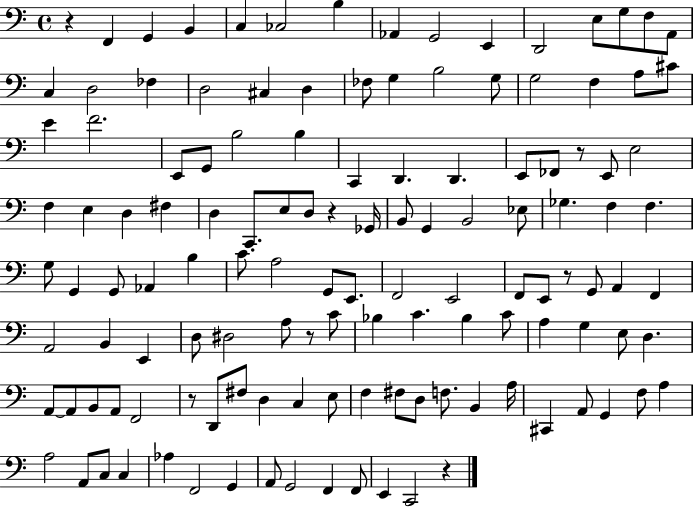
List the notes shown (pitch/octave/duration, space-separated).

R/q F2/q G2/q B2/q C3/q Cb3/h B3/q Ab2/q G2/h E2/q D2/h E3/e G3/e F3/e A2/e C3/q D3/h Fb3/q D3/h C#3/q D3/q Fb3/e G3/q B3/h G3/e G3/h F3/q A3/e C#4/e E4/q F4/h. E2/e G2/e B3/h B3/q C2/q D2/q. D2/q. E2/e Fb2/e R/e E2/e E3/h F3/q E3/q D3/q F#3/q D3/q C2/e. E3/e D3/e R/q Gb2/s B2/e G2/q B2/h Eb3/e Gb3/q. F3/q F3/q. G3/e G2/q G2/e Ab2/q B3/q C4/e. A3/h G2/e E2/e. F2/h E2/h F2/e E2/e R/e G2/e A2/q F2/q A2/h B2/q E2/q D3/e D#3/h A3/e R/e C4/e Bb3/q C4/q. Bb3/q C4/e A3/q G3/q E3/e D3/q. A2/e A2/e B2/e A2/e F2/h R/e D2/e F#3/e D3/q C3/q E3/e F3/q F#3/e D3/e F3/e. B2/q A3/s C#2/q A2/e G2/q F3/e A3/q A3/h A2/e C3/e C3/q Ab3/q F2/h G2/q A2/e G2/h F2/q F2/e E2/q C2/h R/q